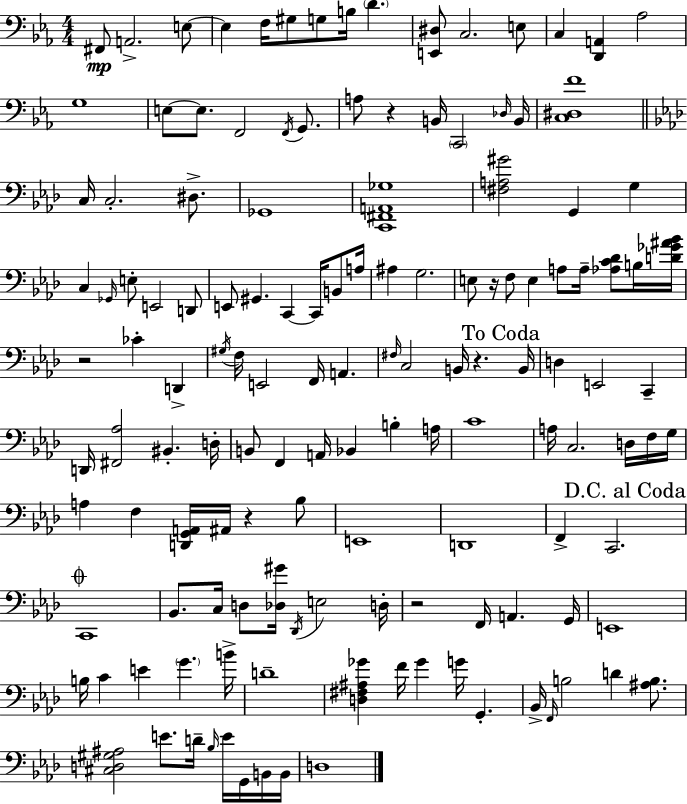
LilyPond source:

{
  \clef bass
  \numericTimeSignature
  \time 4/4
  \key ees \major
  fis,8\mp a,2.-> e8~ | e4 f16 gis8 g8 b16 \parenthesize d'4. | <e, dis>8 c2. e8 | c4 <d, a,>4 aes2 | \break g1 | e8~ e8. f,2 \acciaccatura { f,16 } g,8. | a8 r4 b,16 \parenthesize c,2 \grace { des16 } b,16 | <c dis f'>1 | \break \bar "||" \break \key f \minor c16 c2.-. dis8.-> | ges,1 | <c, fis, a, ges>1 | <fis a gis'>2 g,4 g4 | \break c4 \grace { ges,16 } e8-. e,2 d,8 | e,8 gis,4. c,4~ c,16 b,8 a16 | ais4 g2. | e8 r16 f8 e4 a8 a16-- <aes c' des'>8 b16 <d' ges' ais' bes'>16 | \break r2 ces'4-. d,4-> | \acciaccatura { gis16 } f16 e,2 f,16 a,4. | \grace { fis16 } c2 b,16 r4. b,16 | \once \override Score.RehearsalMark.break-visibility = #begin-of-line-invisible \once \override Score.RehearsalMark.self-alignment-X = #RIGHT \mark "To Coda" d4 e,2 c,4-- | \break d,16 <fis, aes>2 bis,4.-. d16-. | b,8 f,4 a,16 bes,4 b4-. a16 | c'1 | a16 c2. d16 f16 g16 | \break a4 f4 <d, g, a,>16 ais,16 r4 bes8 | e,1 | d,1 | f,4-> c,2. | \break \once \override Score.RehearsalMark.break-visibility = #begin-of-line-invisible \once \override Score.RehearsalMark.self-alignment-X = #RIGHT \mark "D.C. al Coda" <>^\markup { \musicglyph "scripts.coda" } c,1 | bes,8. c16 d8 <des gis'>16 \acciaccatura { des,16 } e2 d16-. | r2 f,16 a,4. g,16 | e,1 | \break b16 c'4 e'4 \parenthesize g'4. b'16-> | d'1-- | <d fis ais ges'>4 f'16 ges'4 g'16 g,4.-. | bes,16-> \grace { f,16 } b2 d'4 <ais b>8. | \break <cis d gis ais>2 e'8. d'16-- \grace { bes16 } e'16 g,16 b,16 b,16 | d1 | \bar "|."
}